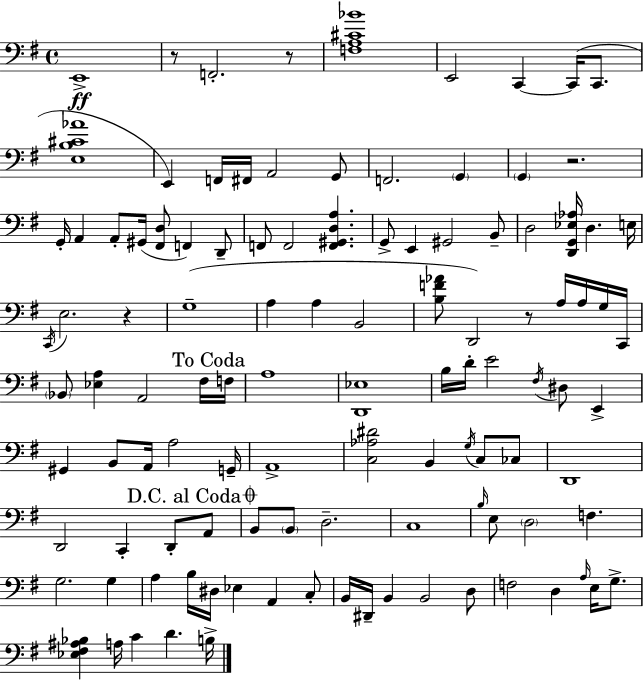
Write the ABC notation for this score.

X:1
T:
M:C
L:1/8
K:Em clef=bass
!ff!!accent!E,,8 | z .=F,,6 z | [=F,A,^C_B]8 | E,,4 C,,2- (C,,/2 C,,3/2 |
[E,B,^C_A]8 | E,,2) =F,,/2 ^F,,/2 A,,4 G,, | =F,,6 G,,2 | G,,2 z6 |
.G,,/2 A,,2 .A,, (^G,,/2 [F,,D,] =F,,2) !tenuto!D,, | =F,, =F,,4 [=F,,^G,,D,A,]3 | !accent!G,, E,,2 ^G,,4 !tenuto!B,, | D,4 [D,,G,,_E,_A,]/2 D,3 =E,/2 |
{/C,,/2} E,6 z2 | (!tenuto!G,8 | A,2 A,2 B,,4 | [B,=F_A] D,,4) z =A,/2 =A,/2 G,/2 C,,/2 |
_B,, [_E,A,]2 A,,4 F,/2 =F,/2 "^To Coda"| A,8 | [D,,_E,]8 | B,/2 .D/2 E4 {/F,/2} ^D, !accent!E,,2 |
^G,,2 B,, A,,/2 A,4 !tenuto!=G,,/2 | !accent!A,,8 | [C,_A,^D]4 B,,2 {/G,/2} C, _C, | D,,8 |
D,,4 .C,,2 .D,, A,, "^D.C. al Coda"| !coda!B,, B,, !tenuto!D,6 | C,8 | {B,/2} E, D,4 =F,3 |
G,6 G,2 | A,2 B,/2 ^D,/2 _E,2 A,,2 .C, | B,,/2 !tenuto!^D,,/2 B,,2 B,,4 =D, | =F,4 D,2 {A,/2} E,/2 !accent!G,3/2 |
[_E,F,^A,_B,]2 =A,/2 C2 D3 !accent!=B,/2 |]